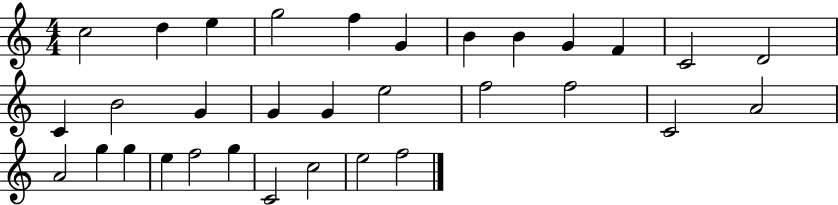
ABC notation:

X:1
T:
M:4/4
L:1/8
K:C
c4 d2 e2 | g4 f2 G2 | B2 B2 G2 F2 | C4 D4 |
C2 B4 G2 | G2 G2 e4 | f4 f4 | C4 A4 |
A4 g2 g2 | e2 f4 g2 | C4 c4 | e4 f4 |]